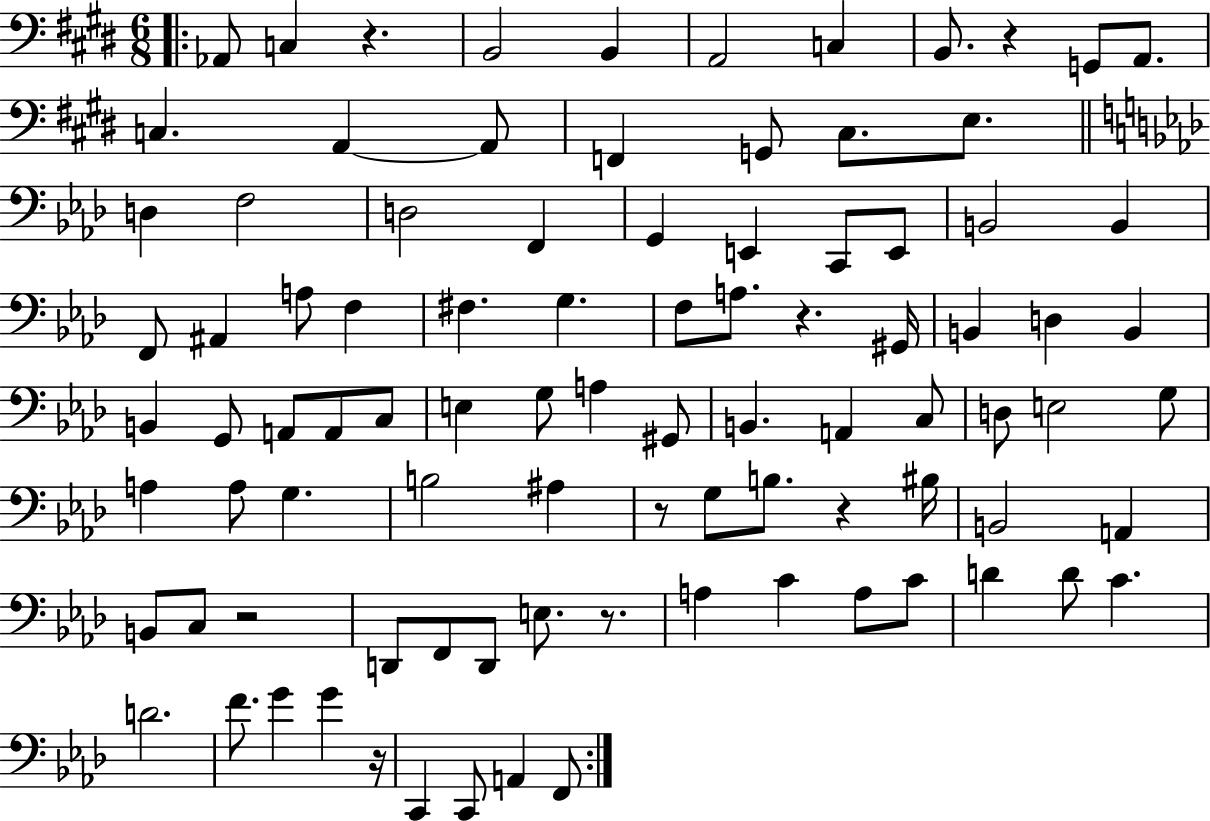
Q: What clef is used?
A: bass